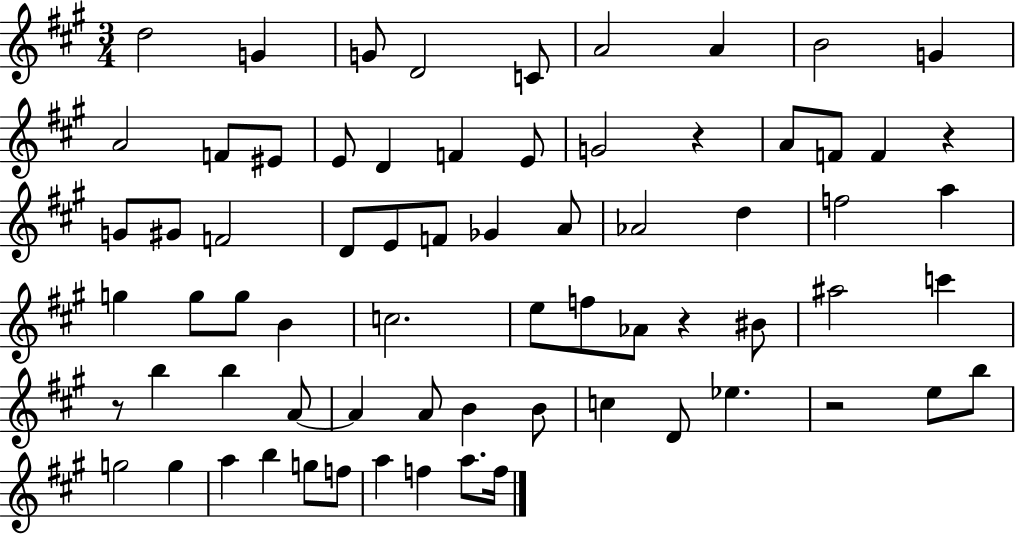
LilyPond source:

{
  \clef treble
  \numericTimeSignature
  \time 3/4
  \key a \major
  d''2 g'4 | g'8 d'2 c'8 | a'2 a'4 | b'2 g'4 | \break a'2 f'8 eis'8 | e'8 d'4 f'4 e'8 | g'2 r4 | a'8 f'8 f'4 r4 | \break g'8 gis'8 f'2 | d'8 e'8 f'8 ges'4 a'8 | aes'2 d''4 | f''2 a''4 | \break g''4 g''8 g''8 b'4 | c''2. | e''8 f''8 aes'8 r4 bis'8 | ais''2 c'''4 | \break r8 b''4 b''4 a'8~ | a'4 a'8 b'4 b'8 | c''4 d'8 ees''4. | r2 e''8 b''8 | \break g''2 g''4 | a''4 b''4 g''8 f''8 | a''4 f''4 a''8. f''16 | \bar "|."
}